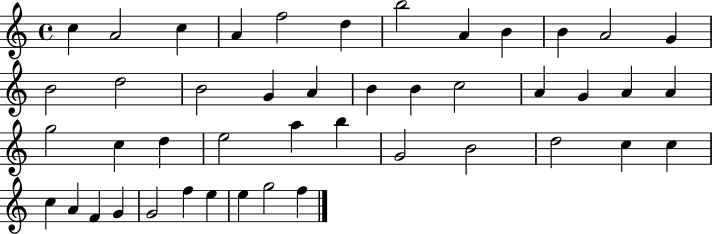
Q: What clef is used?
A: treble